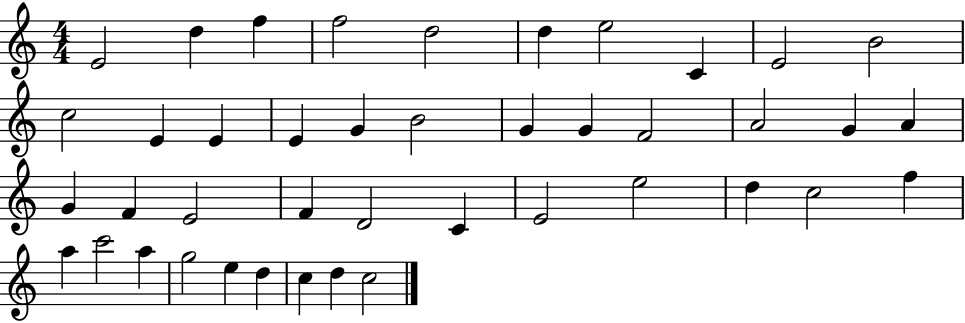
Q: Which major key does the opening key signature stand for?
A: C major